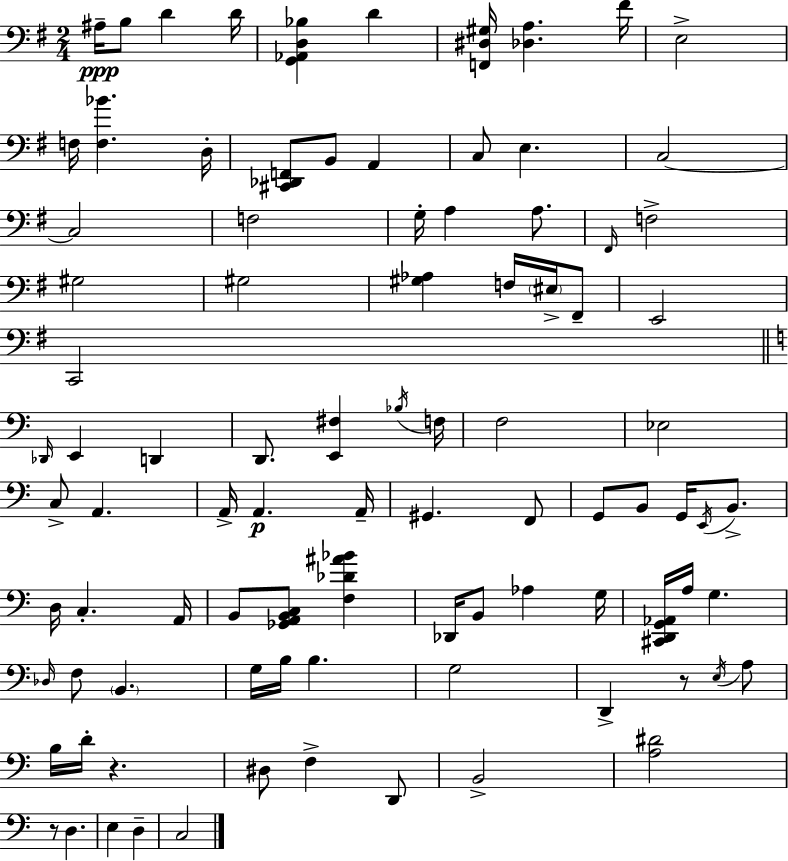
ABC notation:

X:1
T:
M:2/4
L:1/8
K:G clef=bass
!ppp!!tenuto!^A,/2 B, D2 D/2 | [G,,_A,,D,_B,]2 D2 | [=F,,^D,^G,]/2 [_D,A,]3 ^F/2 | !accent!E,4 |
=F,/2 [=F,_B]3 .D,/2 | [^C,,_D,,=F,,] B,, A,,2 | C, E,3 | C,4- |
C,4 | =F,4 | .G,/2 A,2 A,3/2 | {F,,/2} !accent!=F,4 |
^G,4 | ^G,4 | [^G,_A,]2 =F,/2 !accent!^E,/2 !tenuto!^F,, | E,,4 |
C,,4 ||
K:C clef=bass
{_D,,/2} E,,2 =D,,2 | D,,3/2 [E,,^F,]2 {/_B,/2} =F,/2 | F,4 | _E,4 |
!accent!C, A,,3 | !accent!A,,/2 !p!A,,3 !tenuto!A,,/2 | ^G,,3 F,, | G,, B,, G,,/2 {/E,,/2} !accent!B,,3/2 |
D,/2 .C,3 A,,/2 | B,, [_G,,A,,B,,C,] [F,_D^A_B]2 | _D,,/2 B,, _A,2 G,/2 | [^C,,D,,G,,_A,,]/2 =A,/2 G,3 |
{_D,/2} F, B,,3 | G,/2 B,/2 B,3 | G,4 | !accent!D,,2 z {/E,/2} A, |
B,/2 .D/2 z3 | ^D, !accent!F,2 =D,, | !accent!B,,4 | [A,^D]4 |
z D,3 | E,2 !tenuto!D,2 | C,4 |]